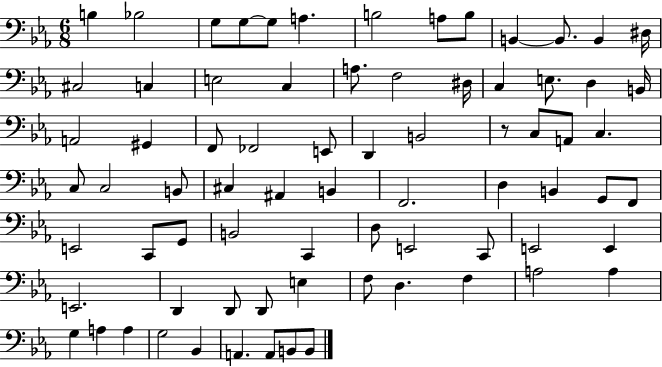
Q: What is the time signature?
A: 6/8